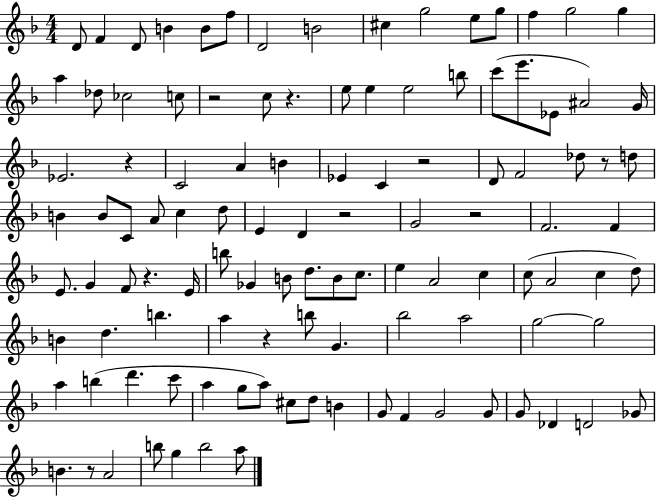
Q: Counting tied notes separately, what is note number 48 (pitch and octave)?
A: G4